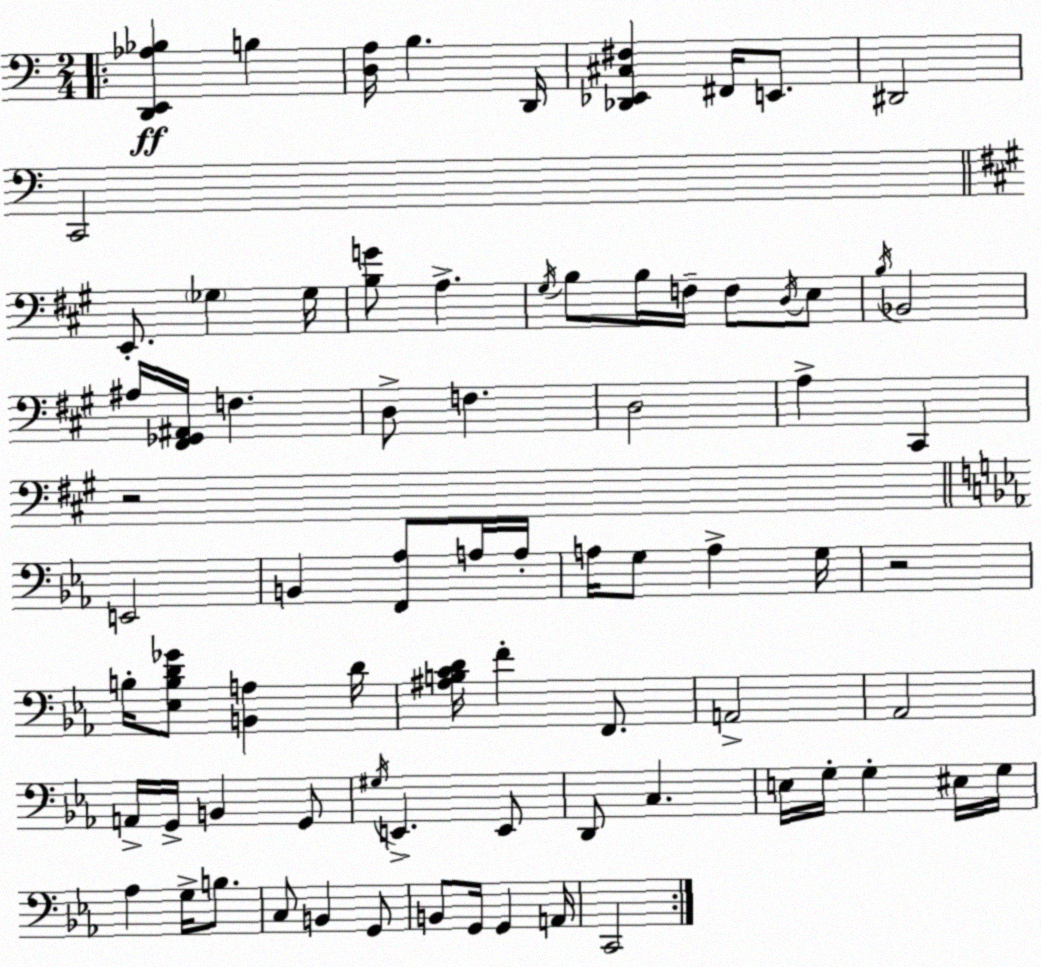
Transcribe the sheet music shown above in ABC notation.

X:1
T:
M:2/4
L:1/8
K:C clef=bass
|: !ff![D,,E,,_A,_B,]2 =B,2 | [D,A,]/2 B,3 D,,/2 | [_D,,_E,,^C,^F,]2 ^F,,/2 =E,,3/2 | ^D,,4 |
C,,4 ||
K:A clef=bass
.E,,3/2 _G,2 _G,/2 | [B,=G] !accent!A,3 | {/G,/2} B, B,/2 !tenuto!=F,/2 =F, {/D,/2} E, | {/B,/2} _B,,4 |
^A,/2 [F,,_G,,^A,,]/2 =F,3 | !accent!D, =F,3 | D,4 | !accent!A,2 C,,2 |
z4 ||
K:Cm clef=bass
=E,,4 | =B,,2 [F,,A,] =A,/2 .=A,/2 | =A,/2 G, !accent!=A,2 G,/2 | z4 |
.=B,/2 [E,=B,D_G] [=B,,=A,]2 D/2 | [^A,=B,CD]/2 .F2 F,,3/2 | !accent!=A,,4 | A,,4 |
!accent!=A,,/2 !accent!G,,/2 =B,,2 G,, | {/^G,/2} !accent!=E,,3 =E,, | D,, C,3 | =E,/2 .G,/2 .G,2 ^E,/2 G,/2 |
A,2 !accent!G,/2 =B,3/2 | C, =B,,2 G,, | =B,, G,,/2 G,,2 =A,,/2 | C,,4 :|